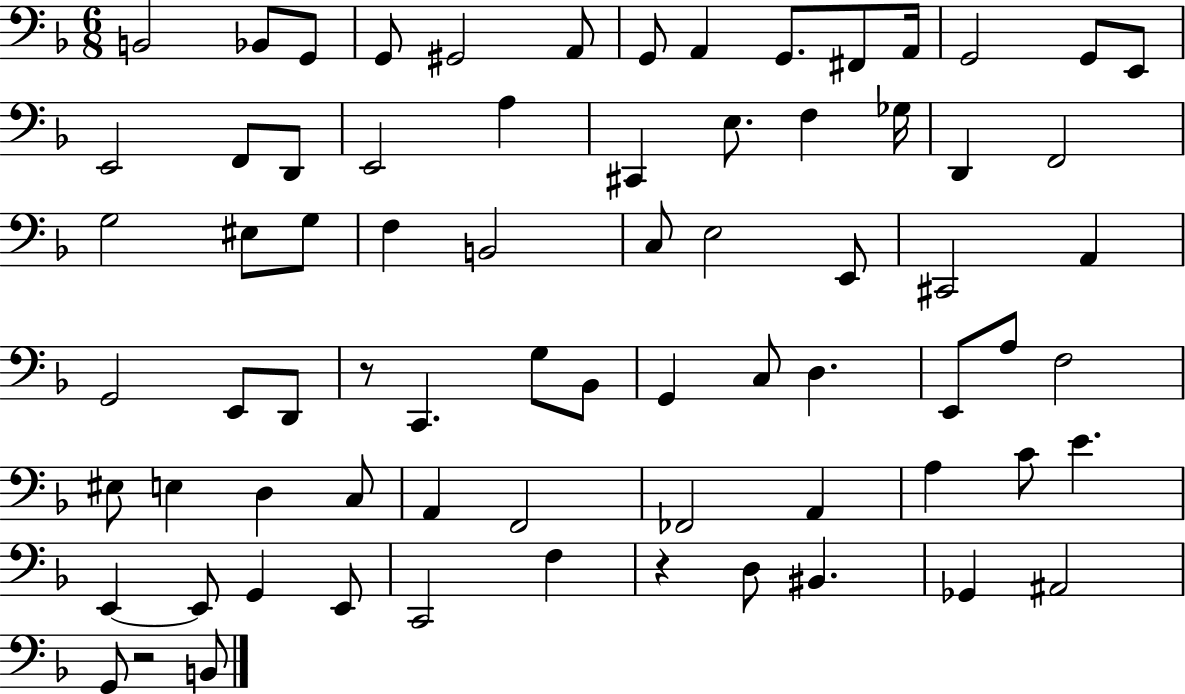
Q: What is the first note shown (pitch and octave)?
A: B2